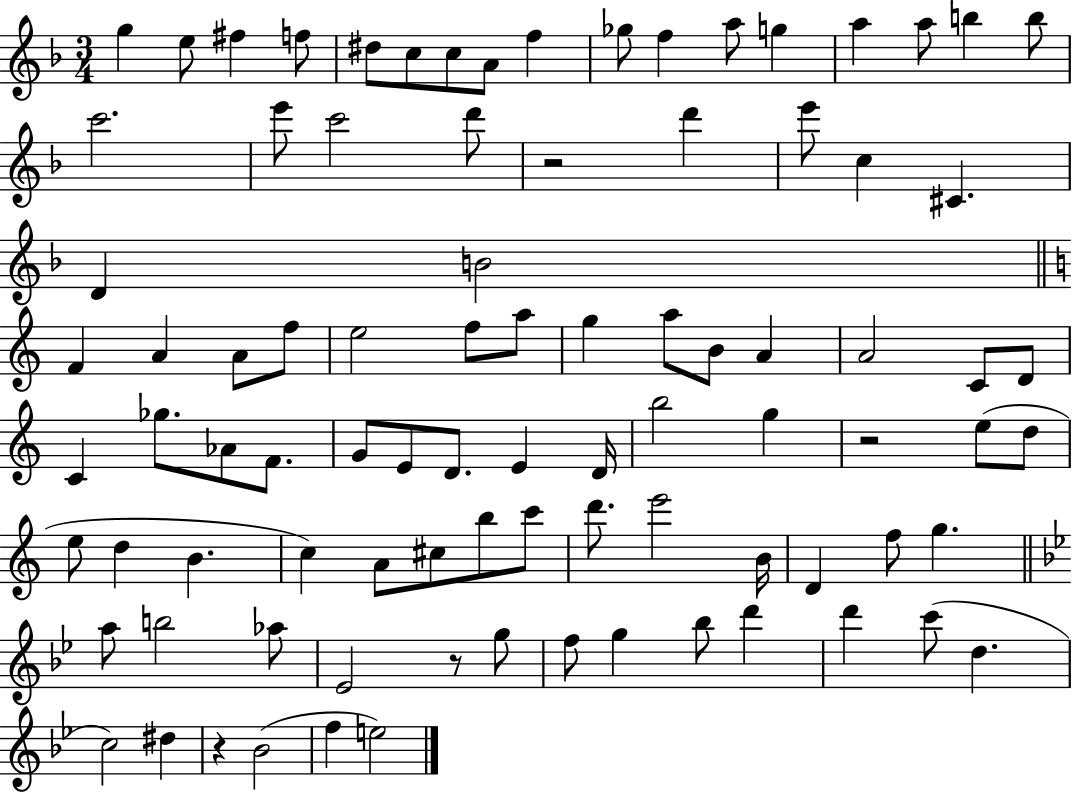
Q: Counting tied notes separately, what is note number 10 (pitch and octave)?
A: Gb5